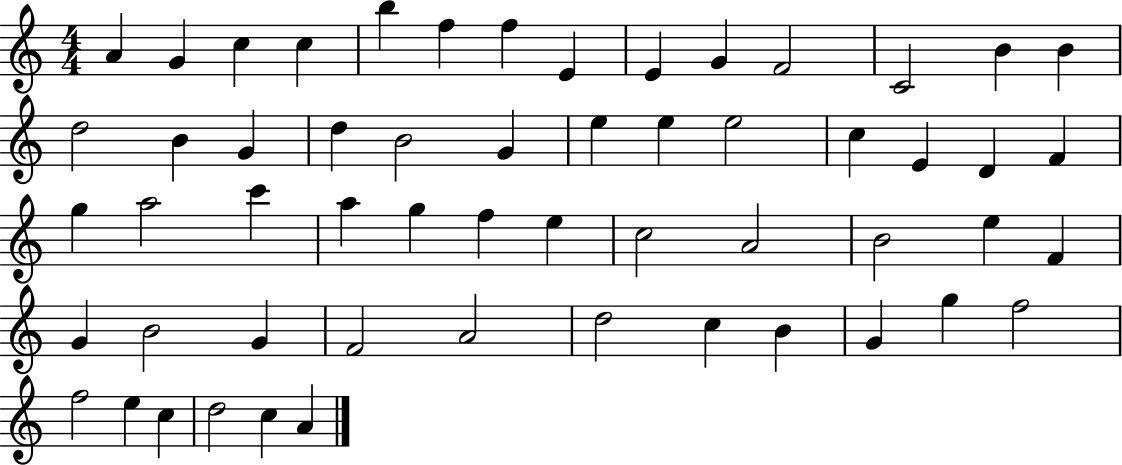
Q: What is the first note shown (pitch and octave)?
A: A4